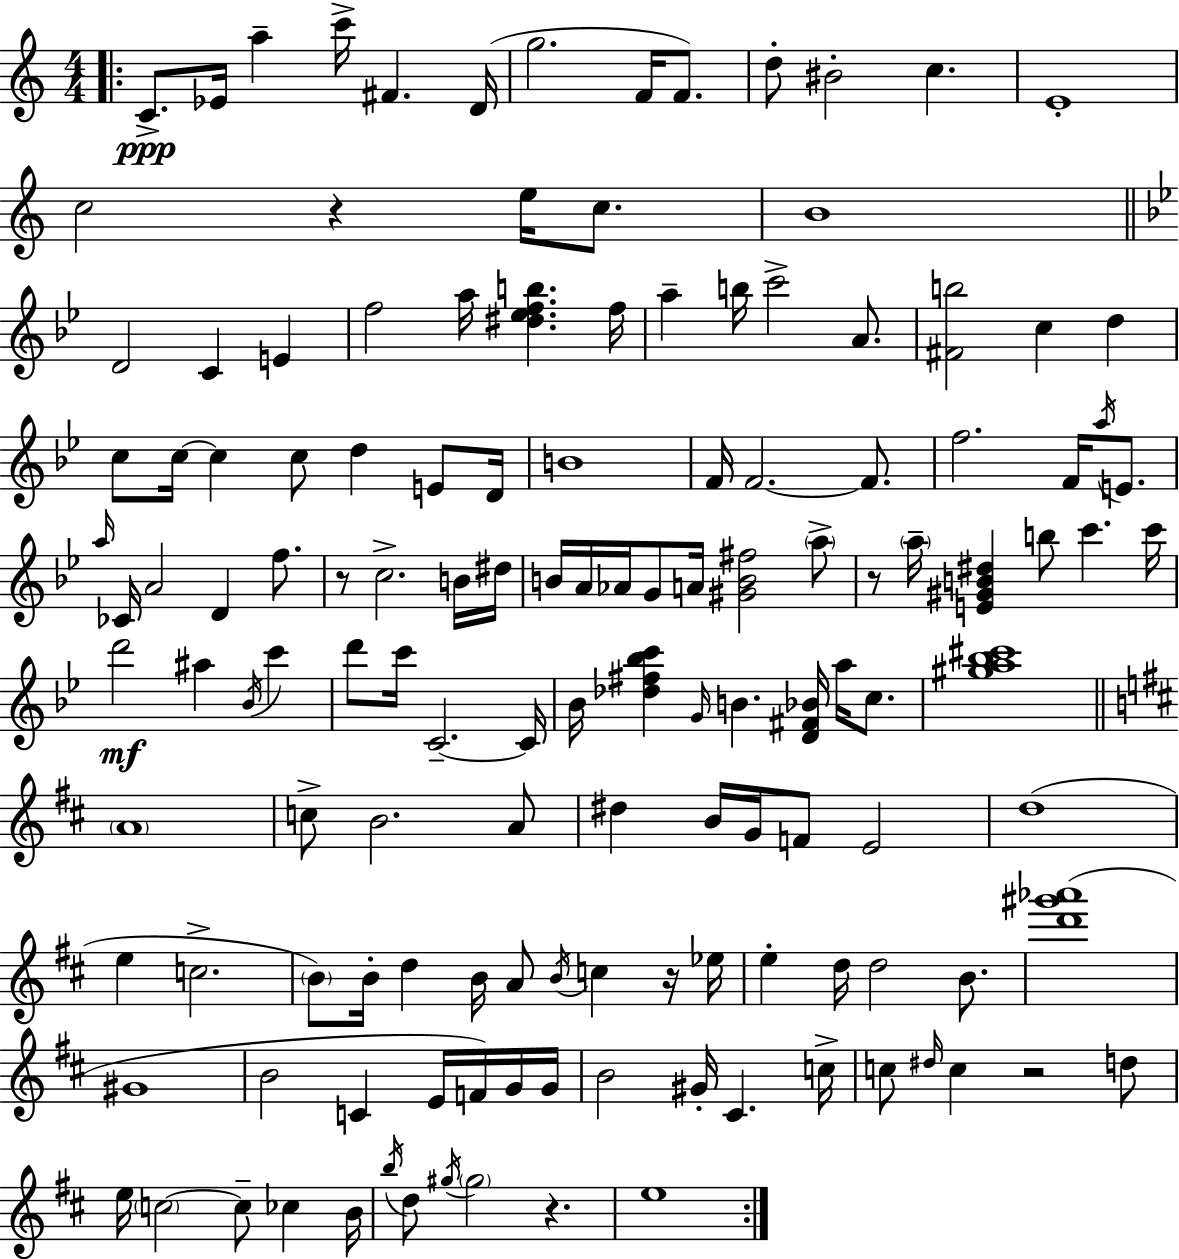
C4/e. Eb4/s A5/q C6/s F#4/q. D4/s G5/h. F4/s F4/e. D5/e B#4/h C5/q. E4/w C5/h R/q E5/s C5/e. B4/w D4/h C4/q E4/q F5/h A5/s [D#5,Eb5,F5,B5]/q. F5/s A5/q B5/s C6/h A4/e. [F#4,B5]/h C5/q D5/q C5/e C5/s C5/q C5/e D5/q E4/e D4/s B4/w F4/s F4/h. F4/e. F5/h. F4/s {A5/s} E4/e. {A5/s} Cb4/s A4/h D4/q F5/e. R/e C5/h. B4/s D#5/s B4/s A4/s Ab4/s G4/e A4/s [G#4,B4,F#5]/h A5/e R/e A5/s [E4,G#4,B4,D#5]/q B5/e C6/q. C6/s D6/h A#5/q {Bb4/s} C6/q D6/e C6/s C4/h. C4/s Bb4/s [Db5,F#5,Bb5,C6]/q {G4/s} B4/q. [D4,F#4,Bb4]/s A5/s C5/e. [G#5,A5,Bb5,C#6]/w A4/w C5/e B4/h. A4/e D#5/q B4/s G4/s F4/e E4/h D5/w E5/q C5/h. B4/e B4/s D5/q B4/s A4/e {B4/s} C5/q R/s Eb5/s E5/q D5/s D5/h B4/e. [D6,G#6,Ab6]/w G#4/w B4/h C4/q E4/s F4/s G4/s G4/s B4/h G#4/s C#4/q. C5/s C5/e {D#5/s} C5/q R/h D5/e E5/s C5/h C5/e Cb5/q B4/s {B5/s} D5/e {G#5/s} G#5/h R/q. E5/w